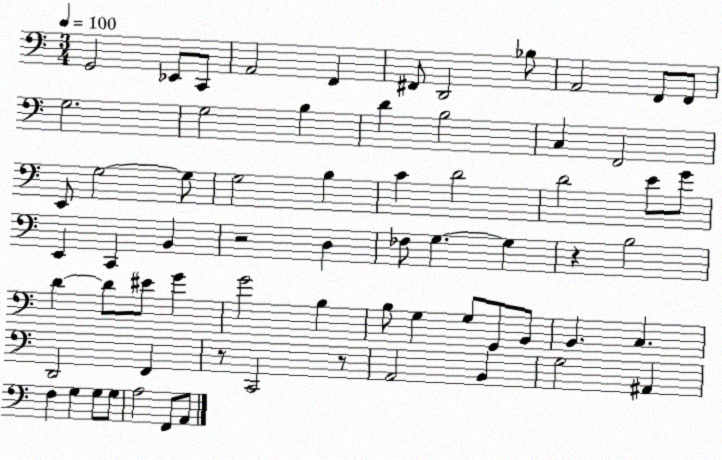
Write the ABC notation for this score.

X:1
T:
M:3/4
L:1/8
Q:1/4=100
K:C clef=bass
G,,4 _E,, C,, | A,,4 F,,2 | ^F,, D,,4 _B, | A,,4 F,, F,, |
G,6 | G,4 B,2 | D2 B,4 | C,2 F,,4 |
E,, G,4- G, | G,4 B,2 | C2 D4 | D4 E G |
E,,2 C,,2 B,,2 | z4 D,2 | _F, G,3- G,2 | z2 B,4 |
D2- D ^E G2 | G4 B,2 | B, G,2 G, G,, B,, | B,,3 C,3 |
D,,4 F,,2 | z C,,4 z | A,,4 B,,2 | G,4 ^A,,2 |
F,2 G,2 G, G, | A,4 F,, A,, |]